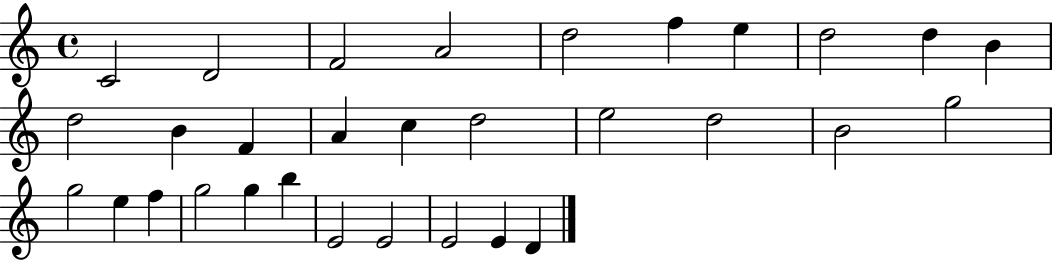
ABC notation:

X:1
T:
M:C
L:1/8
K:C
C4 D4 | F4 A4 | d4 f2 e2 | d4 d2 B2 |
d4 B2 F2 | A2 c2 d4 | e4 d4 | B4 g4 |
g4 e2 f2 | g4 g2 b2 | E4 E4 | E4 E2 D2 |]